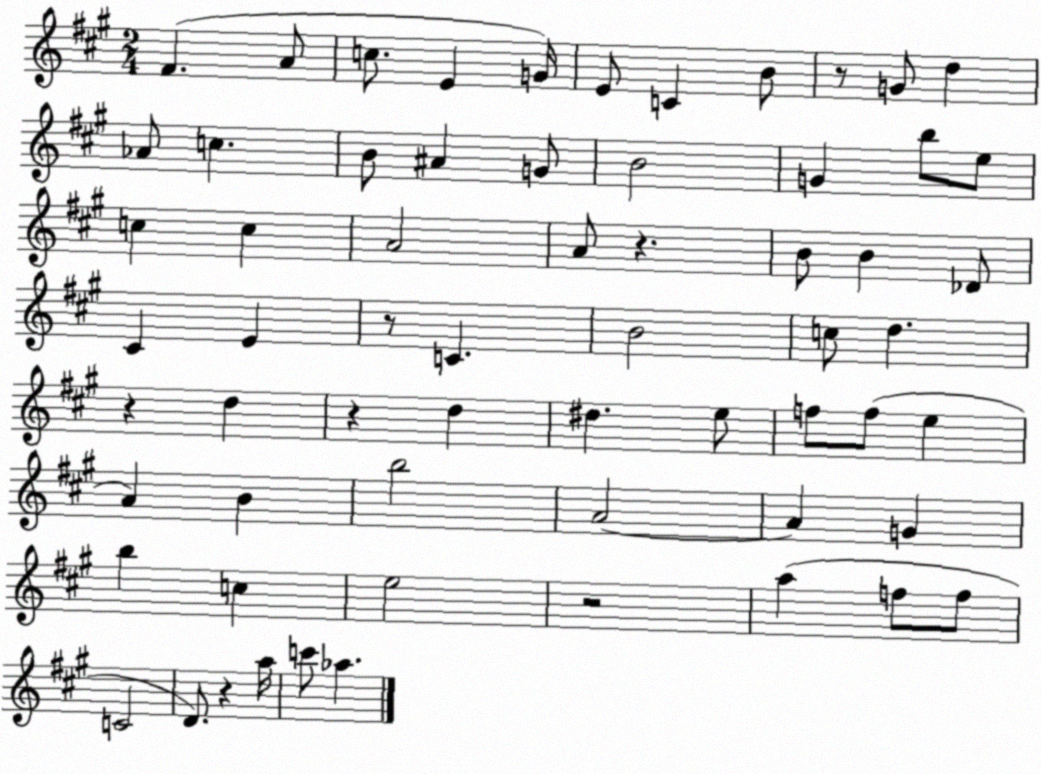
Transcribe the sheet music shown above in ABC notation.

X:1
T:
M:2/4
L:1/8
K:A
(F3 A | =c3/2 E2 =G/2) | E =C2 B | z =G d2 |
_A =c3 | B ^A2 =G | B4 | =G2 b e |
=c2 =c2 | A4 | A z3 | B B2 _D |
C2 E2 | z =C3 | B4 | =c d3 |
z2 d2 | z2 d2 | ^d3 e | =f (=f e2 |
A2) B2 | b4 | A4- | A2 =G2 |
b2 =c2 | e4 | z4 | (a2 =f =f |
=C4 | D3/2) z2 a/2 | =c' _a3 |]